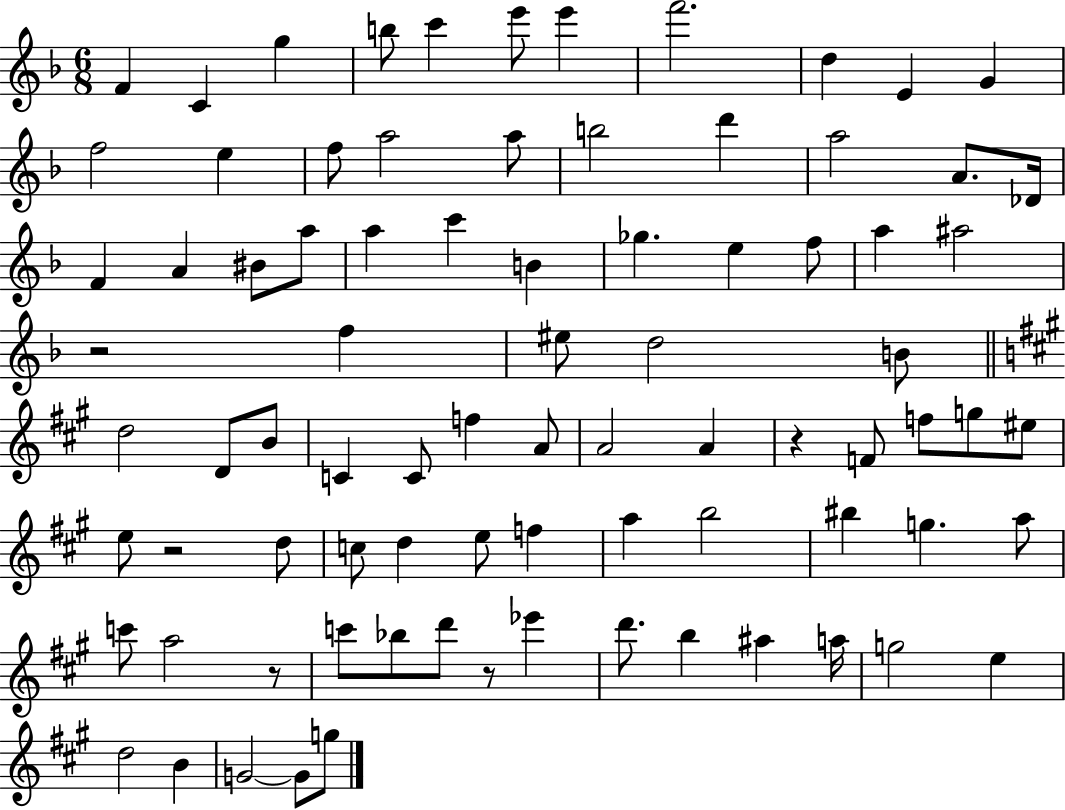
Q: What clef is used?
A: treble